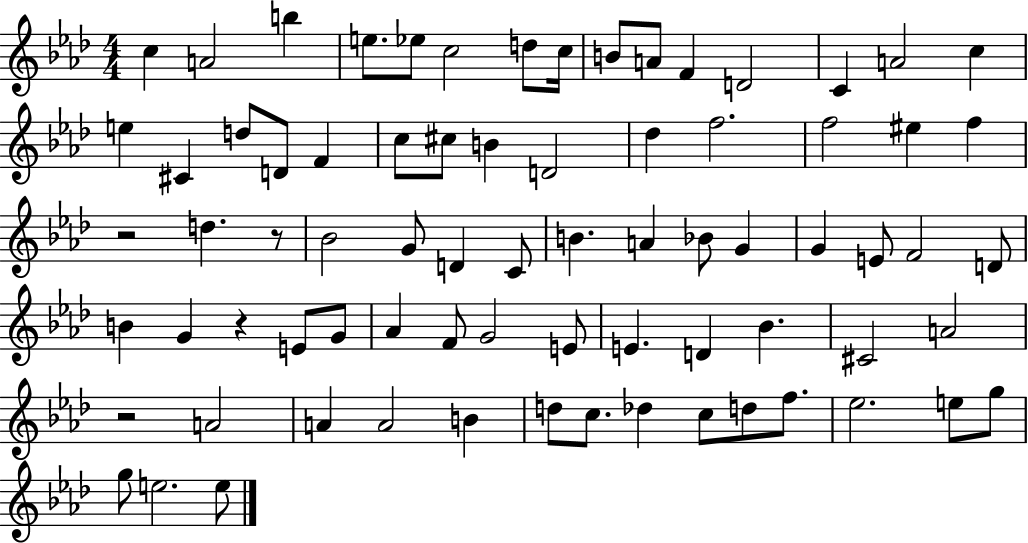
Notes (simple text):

C5/q A4/h B5/q E5/e. Eb5/e C5/h D5/e C5/s B4/e A4/e F4/q D4/h C4/q A4/h C5/q E5/q C#4/q D5/e D4/e F4/q C5/e C#5/e B4/q D4/h Db5/q F5/h. F5/h E#5/q F5/q R/h D5/q. R/e Bb4/h G4/e D4/q C4/e B4/q. A4/q Bb4/e G4/q G4/q E4/e F4/h D4/e B4/q G4/q R/q E4/e G4/e Ab4/q F4/e G4/h E4/e E4/q. D4/q Bb4/q. C#4/h A4/h R/h A4/h A4/q A4/h B4/q D5/e C5/e. Db5/q C5/e D5/e F5/e. Eb5/h. E5/e G5/e G5/e E5/h. E5/e